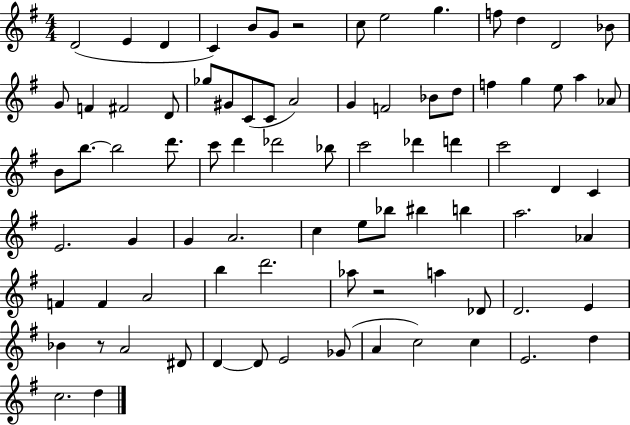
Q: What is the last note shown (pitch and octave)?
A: D5